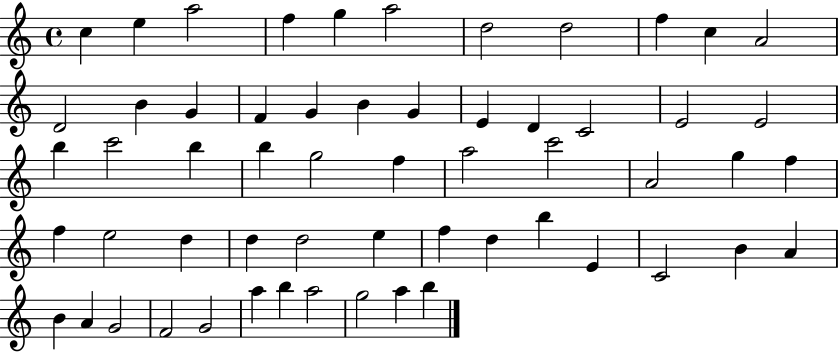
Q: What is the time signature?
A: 4/4